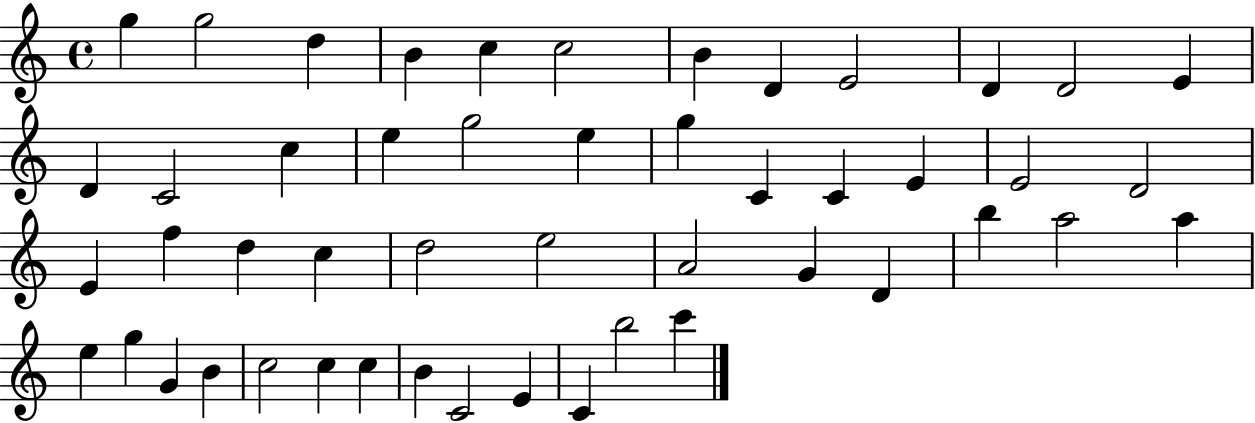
X:1
T:
M:C
L:1/8
K:C
g2 g4 d2 | B2 c2 c4 | B2 D2 E4 | D2 D4 E2 |
D2 C4 c2 | e2 g4 e2 | g2 C2 C2 E2 | E4 D4 |
E2 f2 d2 c2 | d4 e4 | A4 G2 D2 | b2 a4 a2 |
e2 g2 G2 B2 | c4 c2 c2 | B2 C4 E2 | C2 b4 c'2 |]